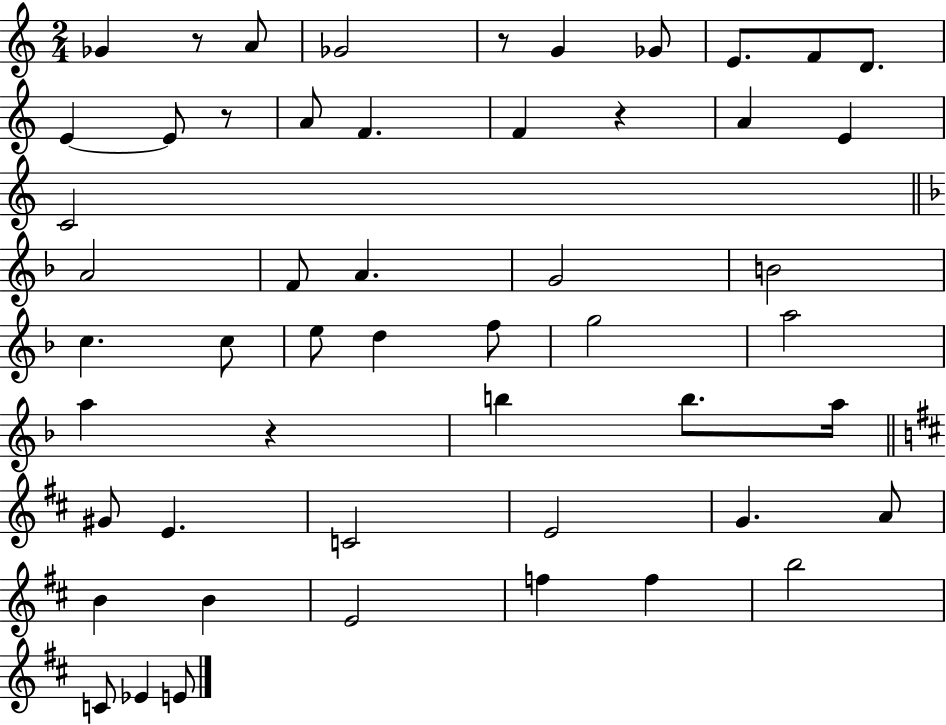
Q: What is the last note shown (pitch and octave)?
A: E4